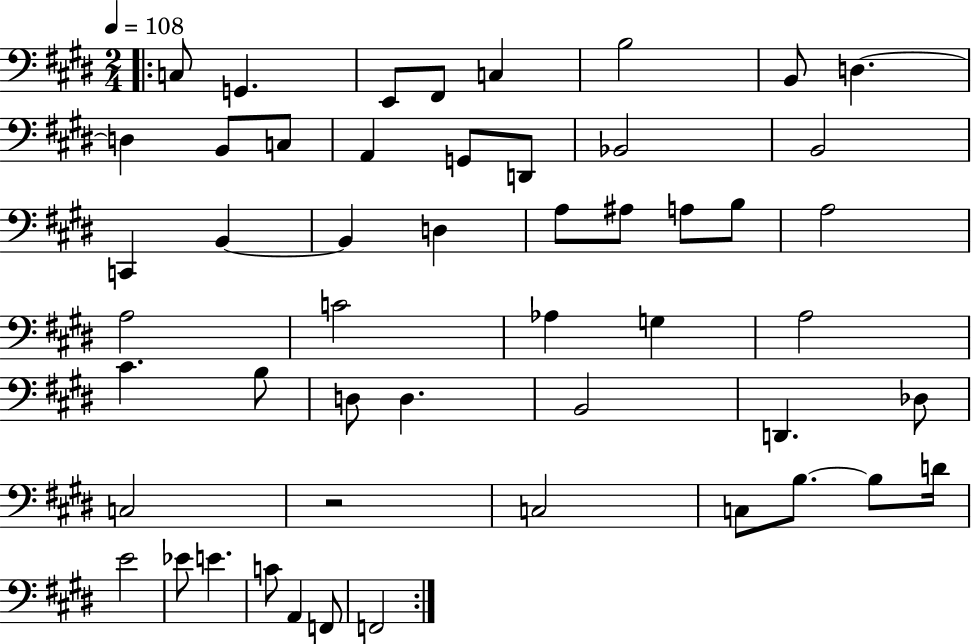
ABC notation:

X:1
T:
M:2/4
L:1/8
Q:1/4=108
K:E clef=bass
|: =C, =G,,3 | E,, F,, =C,2 | B,4 | B,, =D,3- |
=D,2 B,, =C, | A,,2 =G,, =D,, | _B,,4 | B,,4 |
=C,,2 B,,2- | B,,2 =D,2 | A, ^A, =A, B, | A,4 |
A,4 | =C4 | _A,2 =G,2 | A,4 |
C3 B, | =D, =D,3 | B,,4 | =D,,3 _D, |
=C,4 | z4 | =C,4 | =C, B,3/2- B, =D/2 |
E4 | _E =E3 | =C A,,2 =F,, | =F,,4 :|